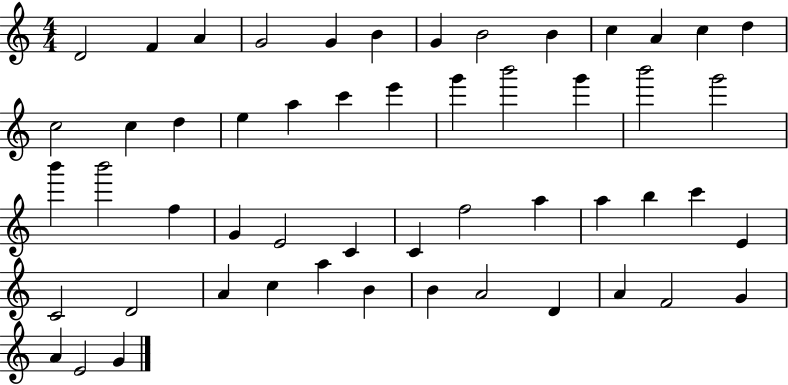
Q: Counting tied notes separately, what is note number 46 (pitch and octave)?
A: A4